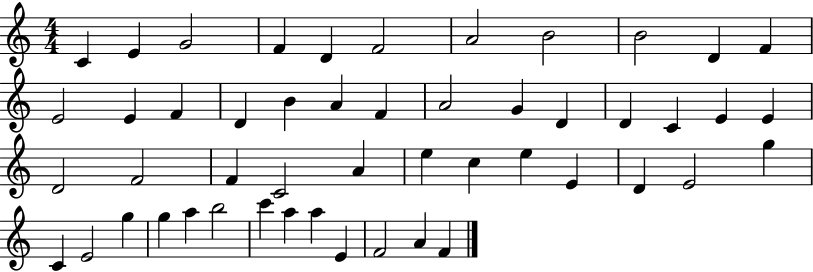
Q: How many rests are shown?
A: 0